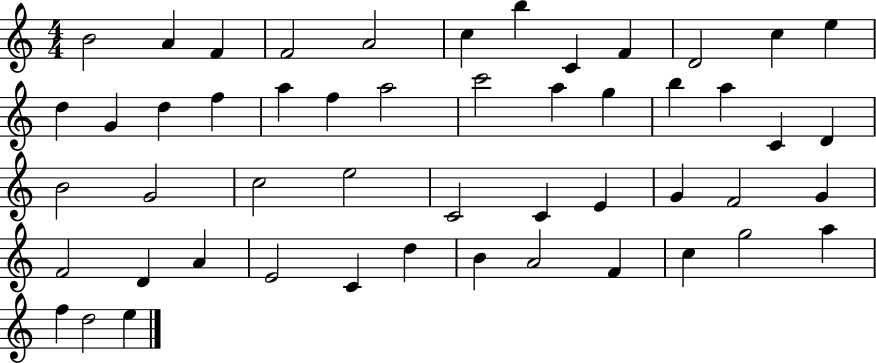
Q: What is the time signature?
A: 4/4